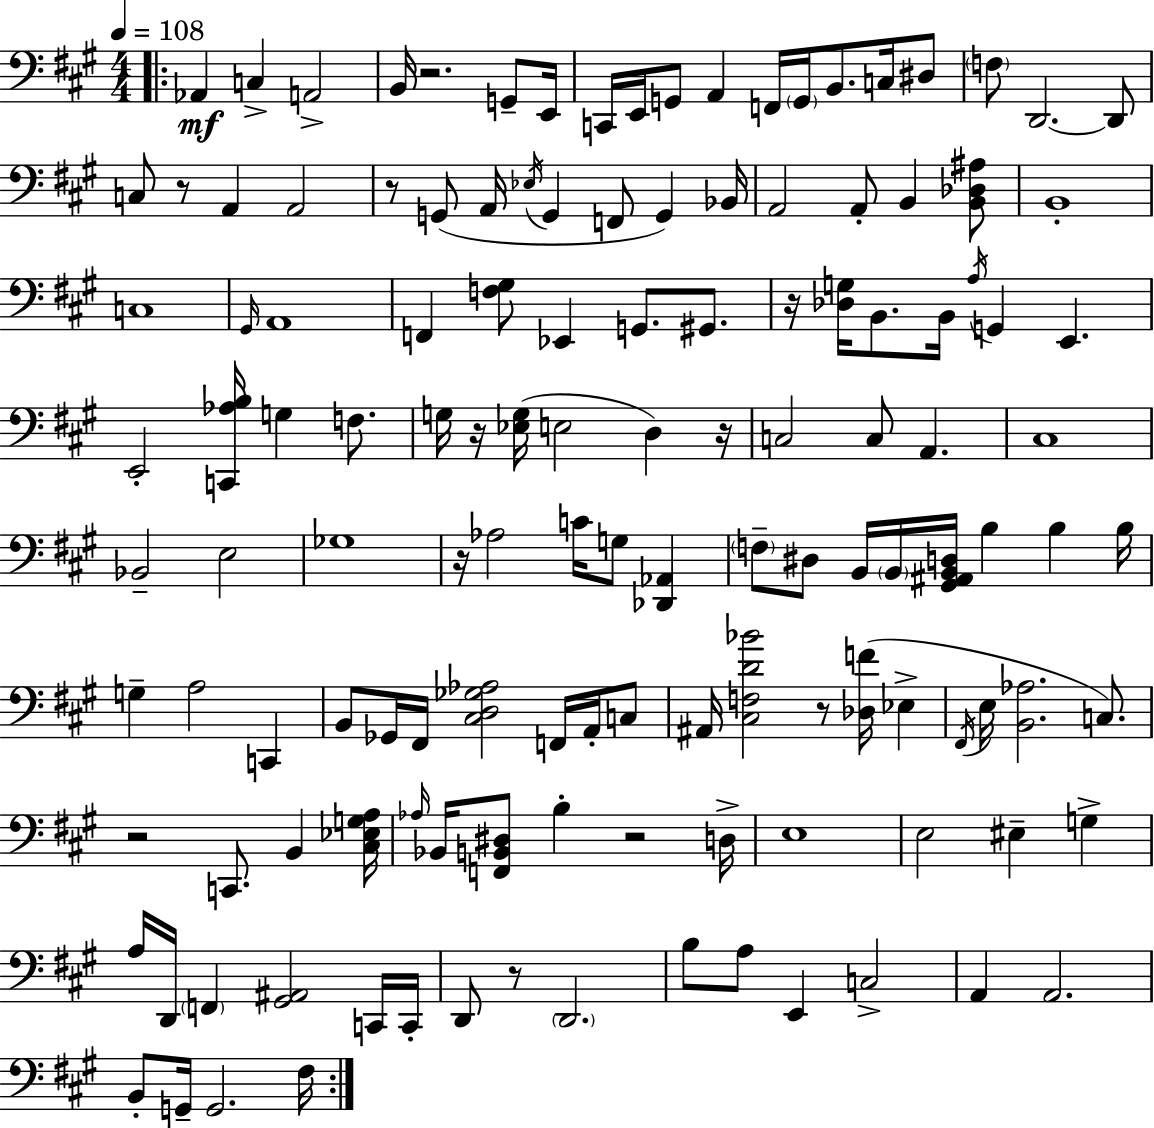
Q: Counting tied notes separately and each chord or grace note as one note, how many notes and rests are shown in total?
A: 133